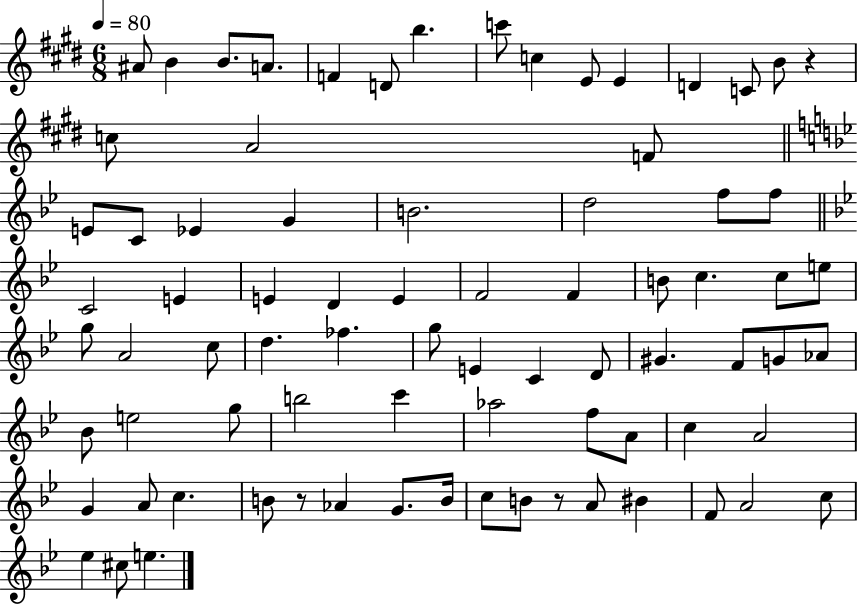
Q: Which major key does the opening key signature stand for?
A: E major